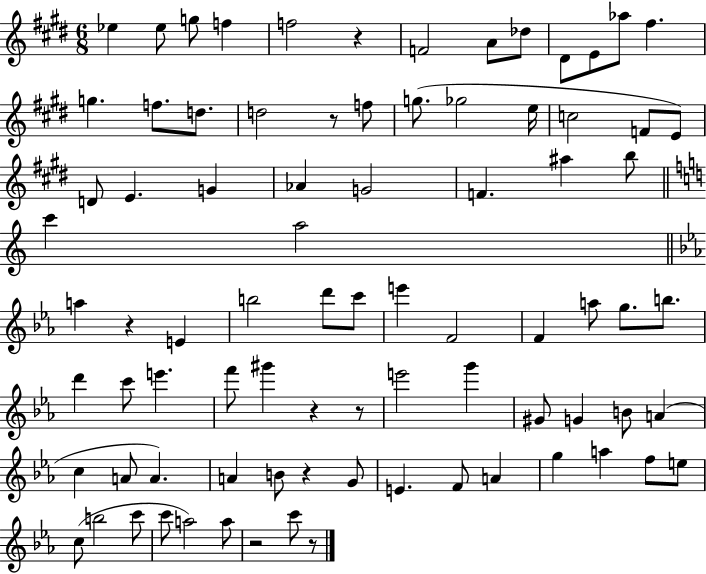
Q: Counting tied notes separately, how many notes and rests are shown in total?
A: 83